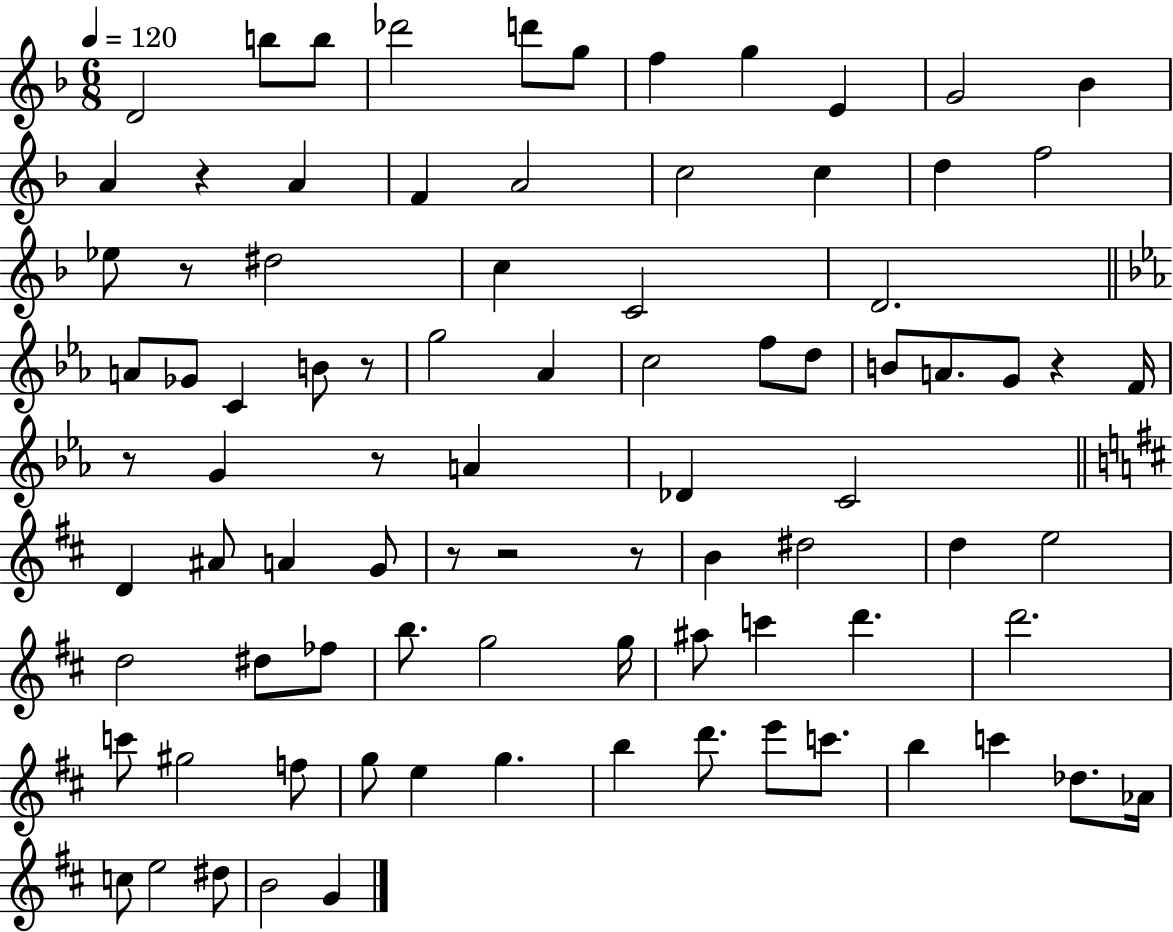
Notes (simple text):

D4/h B5/e B5/e Db6/h D6/e G5/e F5/q G5/q E4/q G4/h Bb4/q A4/q R/q A4/q F4/q A4/h C5/h C5/q D5/q F5/h Eb5/e R/e D#5/h C5/q C4/h D4/h. A4/e Gb4/e C4/q B4/e R/e G5/h Ab4/q C5/h F5/e D5/e B4/e A4/e. G4/e R/q F4/s R/e G4/q R/e A4/q Db4/q C4/h D4/q A#4/e A4/q G4/e R/e R/h R/e B4/q D#5/h D5/q E5/h D5/h D#5/e Fb5/e B5/e. G5/h G5/s A#5/e C6/q D6/q. D6/h. C6/e G#5/h F5/e G5/e E5/q G5/q. B5/q D6/e. E6/e C6/e. B5/q C6/q Db5/e. Ab4/s C5/e E5/h D#5/e B4/h G4/q